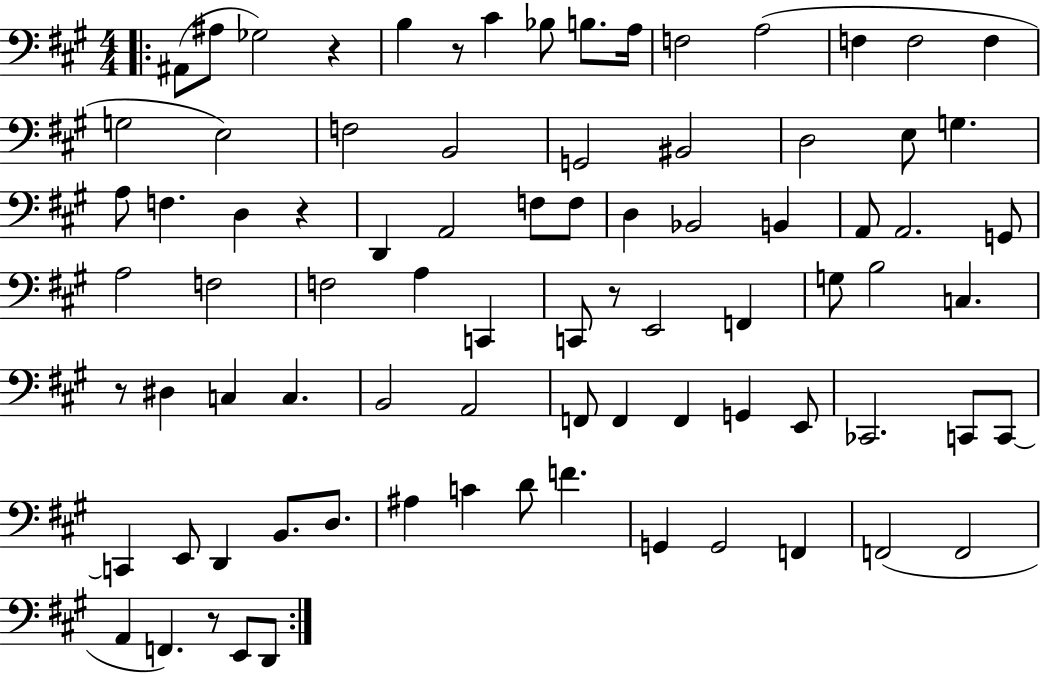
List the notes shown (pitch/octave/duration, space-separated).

A#2/e A#3/e Gb3/h R/q B3/q R/e C#4/q Bb3/e B3/e. A3/s F3/h A3/h F3/q F3/h F3/q G3/h E3/h F3/h B2/h G2/h B#2/h D3/h E3/e G3/q. A3/e F3/q. D3/q R/q D2/q A2/h F3/e F3/e D3/q Bb2/h B2/q A2/e A2/h. G2/e A3/h F3/h F3/h A3/q C2/q C2/e R/e E2/h F2/q G3/e B3/h C3/q. R/e D#3/q C3/q C3/q. B2/h A2/h F2/e F2/q F2/q G2/q E2/e Cb2/h. C2/e C2/e C2/q E2/e D2/q B2/e. D3/e. A#3/q C4/q D4/e F4/q. G2/q G2/h F2/q F2/h F2/h A2/q F2/q. R/e E2/e D2/e